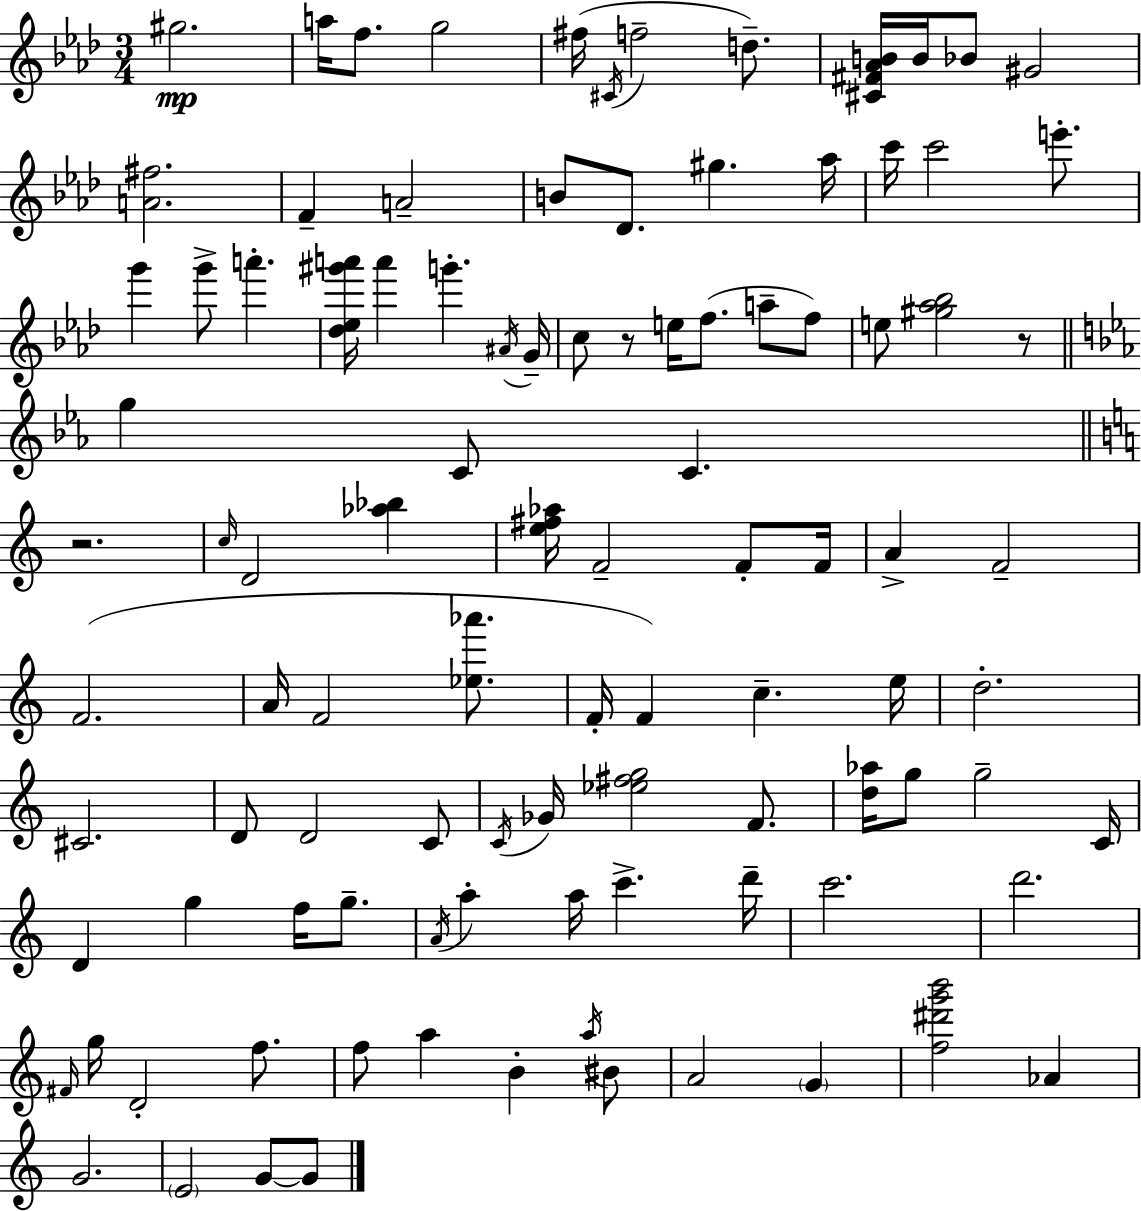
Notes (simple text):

G#5/h. A5/s F5/e. G5/h F#5/s {C#4/s} F5/h D5/e. [C#4,F#4,Ab4,B4]/s B4/s Bb4/e G#4/h [A4,F#5]/h. F4/q A4/h B4/e Db4/e. G#5/q. Ab5/s C6/s C6/h E6/e. G6/q G6/e A6/q. [Db5,Eb5,G#6,A6]/s A6/q G6/q. {A#4/s} G4/s C5/e R/e E5/s F5/e. A5/e F5/e E5/e [G#5,Ab5,Bb5]/h R/e G5/q C4/e C4/q. R/h. {C5/s} D4/h [Ab5,Bb5]/q [E5,F#5,Ab5]/s F4/h F4/e F4/s A4/q F4/h F4/h. A4/s F4/h [Eb5,Ab6]/e. F4/s F4/q C5/q. E5/s D5/h. C#4/h. D4/e D4/h C4/e {C4/s} Gb4/s [Eb5,F#5,G5]/h F4/e. [D5,Ab5]/s G5/e G5/h C4/s D4/q G5/q F5/s G5/e. {A4/s} A5/q A5/s C6/q. D6/s C6/h. D6/h. {F#4/s} G5/s D4/h F5/e. F5/e A5/q B4/q {A5/s} B#4/e A4/h G4/q [F5,D#6,G6,B6]/h Ab4/q G4/h. E4/h G4/e G4/e